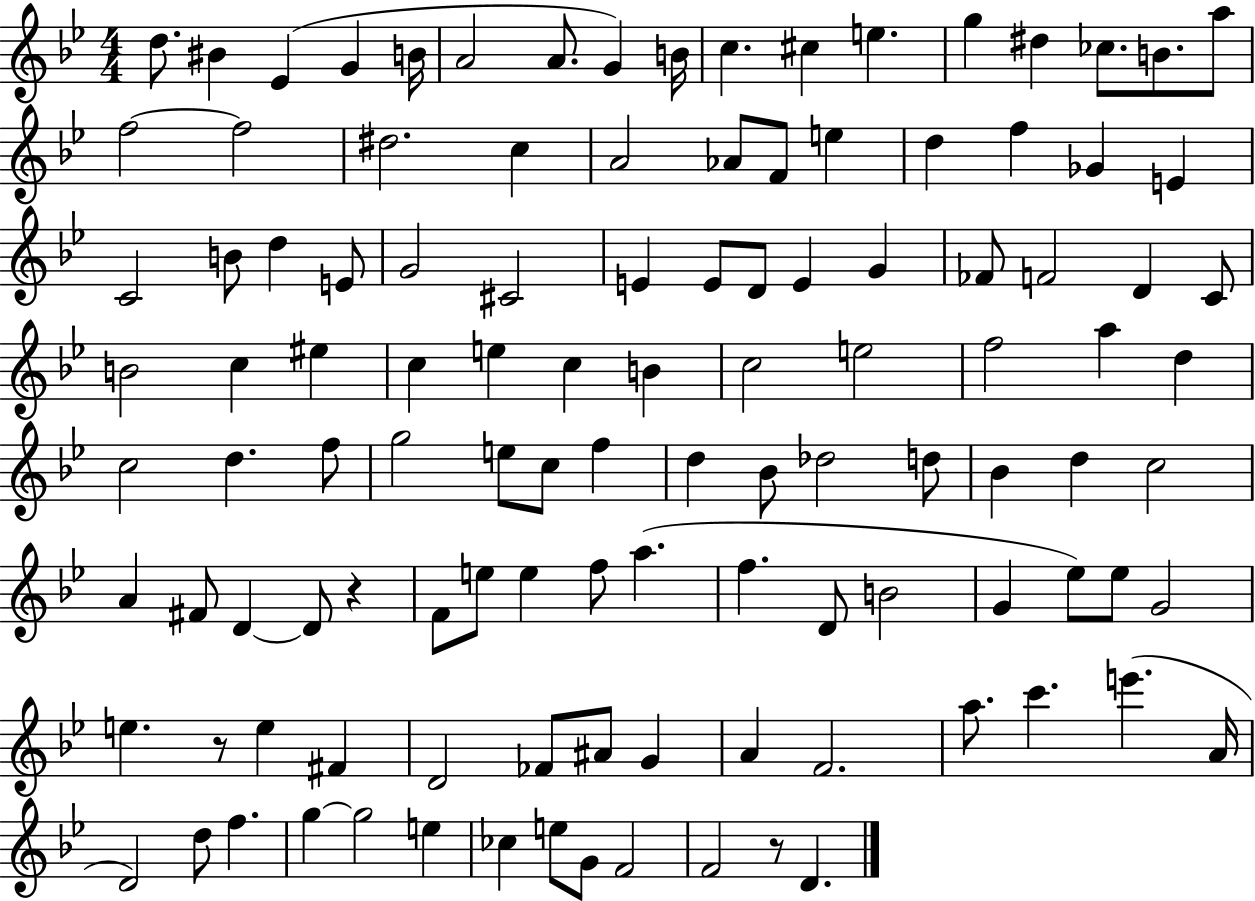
D5/e. B#4/q Eb4/q G4/q B4/s A4/h A4/e. G4/q B4/s C5/q. C#5/q E5/q. G5/q D#5/q Cb5/e. B4/e. A5/e F5/h F5/h D#5/h. C5/q A4/h Ab4/e F4/e E5/q D5/q F5/q Gb4/q E4/q C4/h B4/e D5/q E4/e G4/h C#4/h E4/q E4/e D4/e E4/q G4/q Fb4/e F4/h D4/q C4/e B4/h C5/q E#5/q C5/q E5/q C5/q B4/q C5/h E5/h F5/h A5/q D5/q C5/h D5/q. F5/e G5/h E5/e C5/e F5/q D5/q Bb4/e Db5/h D5/e Bb4/q D5/q C5/h A4/q F#4/e D4/q D4/e R/q F4/e E5/e E5/q F5/e A5/q. F5/q. D4/e B4/h G4/q Eb5/e Eb5/e G4/h E5/q. R/e E5/q F#4/q D4/h Fb4/e A#4/e G4/q A4/q F4/h. A5/e. C6/q. E6/q. A4/s D4/h D5/e F5/q. G5/q G5/h E5/q Cb5/q E5/e G4/e F4/h F4/h R/e D4/q.